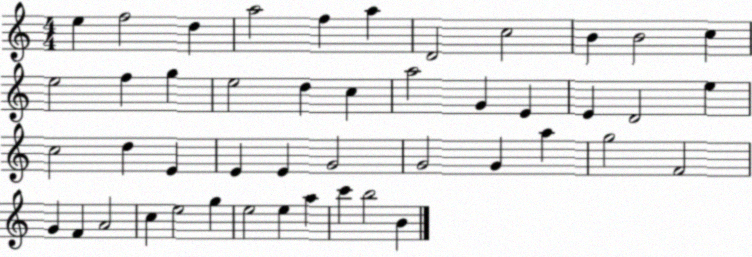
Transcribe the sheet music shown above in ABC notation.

X:1
T:
M:4/4
L:1/8
K:C
e2 f4 d2 | a4 f2 a2 | D4 c4 | B2 B4 c2 |
e4 f2 g2 | e4 d2 c2 | a4 G2 E2 | E2 D4 e2 |
c4 d2 E2 | E2 E2 G4 | G4 G2 a2 | g4 F4 |
G2 F2 A4 | c2 e4 g2 | e4 e2 a2 | c'2 b4 B2 |]